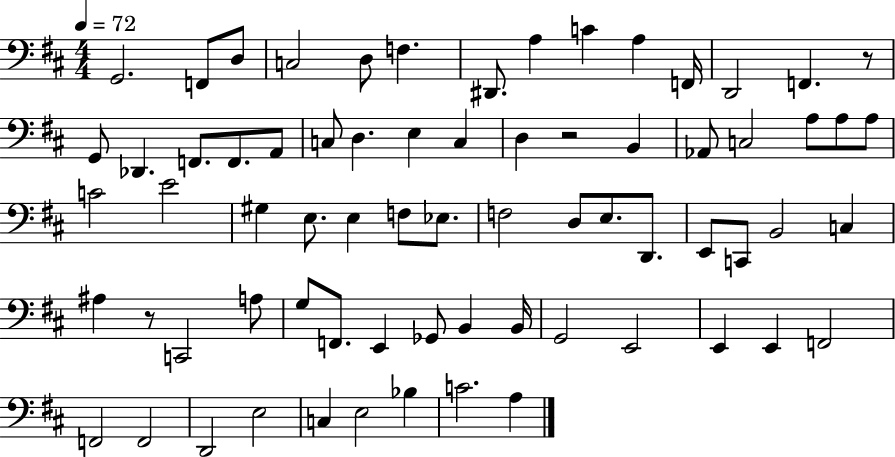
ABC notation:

X:1
T:
M:4/4
L:1/8
Q:1/4=72
K:D clef=bass
G,,6 =F,, D, | =C,4 D, =F,3 | ^D,,3/2 A,2 =C2 A,2 =F,,/2 | D,,4 =F,,3 z |
G,, _D,,3 =F,,3/2 =F,,3/2 A,, | =C, D,3 E,2 =C,2 | D,2 z4 B,,2 | _A,, =C,4 =A, =A, =A, |
=C4 E4 | ^G,2 E,3/2 E,2 =F, _E,3/2 | =F,4 D, E,3/2 D,,3/2 | E,, =C,, B,,4 =C,2 |
^A,2 z =C,,4 =A, | G, =F,,3/2 E,,2 _G,, B,,2 B,,/2 | G,,4 E,,4 | E,,2 E,,2 =F,,4 |
=F,,4 =F,,4 | D,,4 E,4 | =C,2 E,4 _B,2 | =C6 A,2 |]